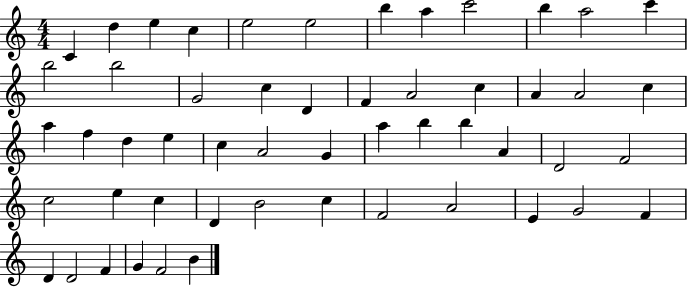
C4/q D5/q E5/q C5/q E5/h E5/h B5/q A5/q C6/h B5/q A5/h C6/q B5/h B5/h G4/h C5/q D4/q F4/q A4/h C5/q A4/q A4/h C5/q A5/q F5/q D5/q E5/q C5/q A4/h G4/q A5/q B5/q B5/q A4/q D4/h F4/h C5/h E5/q C5/q D4/q B4/h C5/q F4/h A4/h E4/q G4/h F4/q D4/q D4/h F4/q G4/q F4/h B4/q